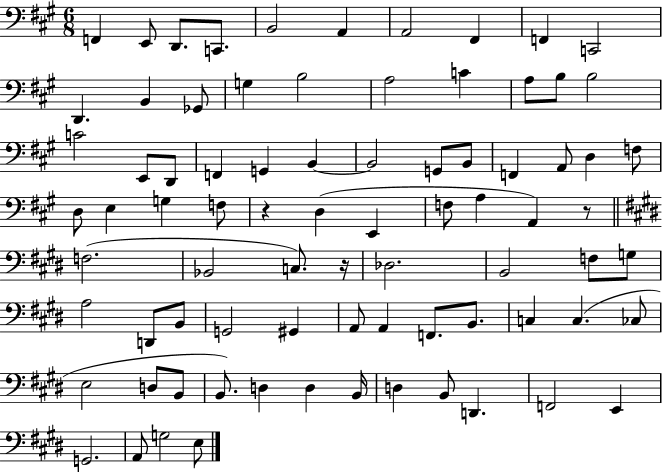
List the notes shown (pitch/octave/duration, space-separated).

F2/q E2/e D2/e. C2/e. B2/h A2/q A2/h F#2/q F2/q C2/h D2/q. B2/q Gb2/e G3/q B3/h A3/h C4/q A3/e B3/e B3/h C4/h E2/e D2/e F2/q G2/q B2/q B2/h G2/e B2/e F2/q A2/e D3/q F3/e D3/e E3/q G3/q F3/e R/q D3/q E2/q F3/e A3/q A2/q R/e F3/h. Bb2/h C3/e. R/s Db3/h. B2/h F3/e G3/e A3/h D2/e B2/e G2/h G#2/q A2/e A2/q F2/e. B2/e. C3/q C3/q. Cb3/e E3/h D3/e B2/e B2/e. D3/q D3/q B2/s D3/q B2/e D2/q. F2/h E2/q G2/h. A2/e G3/h E3/e